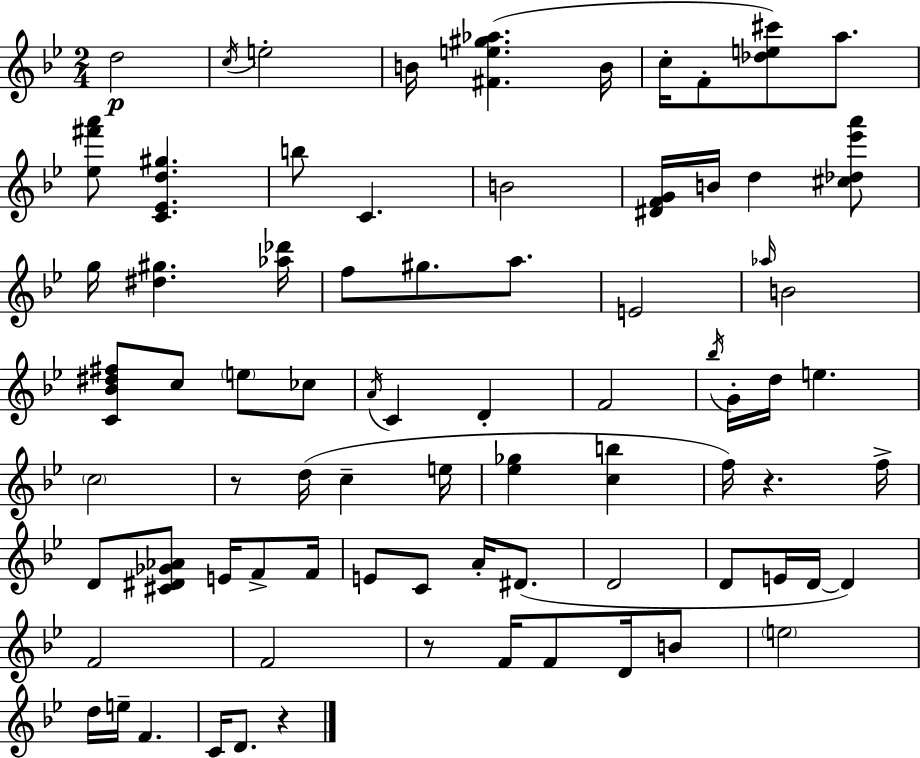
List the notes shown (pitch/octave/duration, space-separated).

D5/h {C5/s} E5/h B4/s [F#4,E5,G#5,Ab5]/q. B4/s C5/s F4/e [Db5,E5,C#6]/e A5/e. [Eb5,F#6,A6]/e [C4,Eb4,D5,G#5]/q. B5/e C4/q. B4/h [D#4,F4,G4]/s B4/s D5/q [C#5,Db5,Eb6,A6]/e G5/s [D#5,G#5]/q. [Ab5,Db6]/s F5/e G#5/e. A5/e. E4/h {Ab5/s} B4/h [C4,Bb4,D#5,F#5]/e C5/e E5/e Cb5/e {A4/s} C4/q D4/q F4/h {Bb5/s} G4/s D5/s E5/q. C5/h R/e D5/s C5/q E5/s [Eb5,Gb5]/q [C5,B5]/q F5/s R/q. F5/s D4/e [C#4,D#4,Gb4,Ab4]/e E4/s F4/e F4/s E4/e C4/e A4/s D#4/e. D4/h D4/e E4/s D4/s D4/q F4/h F4/h R/e F4/s F4/e D4/s B4/e E5/h D5/s E5/s F4/q. C4/s D4/e. R/q